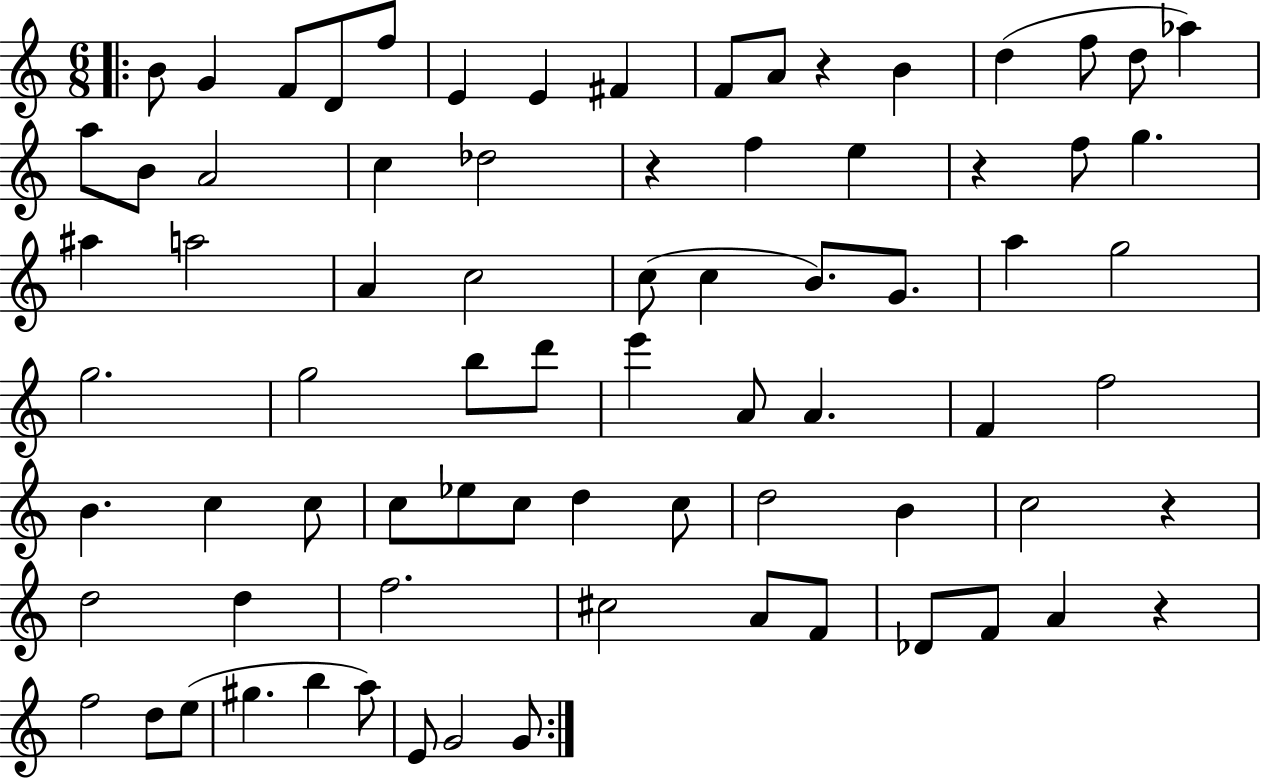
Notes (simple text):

B4/e G4/q F4/e D4/e F5/e E4/q E4/q F#4/q F4/e A4/e R/q B4/q D5/q F5/e D5/e Ab5/q A5/e B4/e A4/h C5/q Db5/h R/q F5/q E5/q R/q F5/e G5/q. A#5/q A5/h A4/q C5/h C5/e C5/q B4/e. G4/e. A5/q G5/h G5/h. G5/h B5/e D6/e E6/q A4/e A4/q. F4/q F5/h B4/q. C5/q C5/e C5/e Eb5/e C5/e D5/q C5/e D5/h B4/q C5/h R/q D5/h D5/q F5/h. C#5/h A4/e F4/e Db4/e F4/e A4/q R/q F5/h D5/e E5/e G#5/q. B5/q A5/e E4/e G4/h G4/e